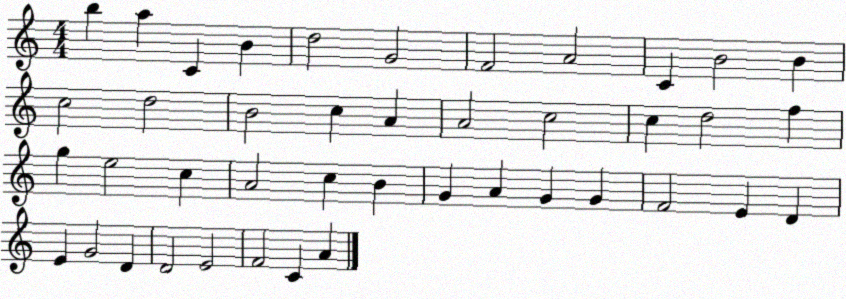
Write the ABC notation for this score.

X:1
T:
M:4/4
L:1/8
K:C
b2 a2 C2 B2 | d4 G4 | F4 A4 | C2 B4 B2 |
c4 d4 | B4 c2 A2 | A4 c4 | c2 d4 f2 |
g2 e4 c2 | A4 c2 B2 | G2 A2 G2 G2 | F4 E2 D2 |
E2 G4 D2 | D4 E4 | F4 C2 A2 |]